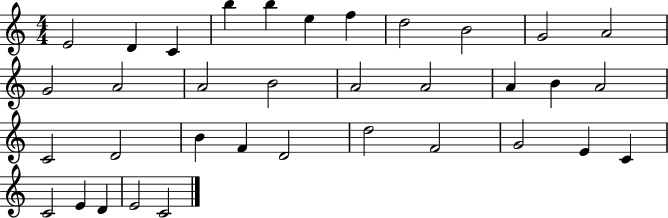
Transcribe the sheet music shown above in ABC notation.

X:1
T:
M:4/4
L:1/8
K:C
E4 D2 C2 | b2 b2 e2 f2 | d4 B4 | G4 A4 |
G4 A4 | A4 B4 | A4 A4 | A2 B2 A4 |
C4 D4 | B2 F2 D4 | d4 F4 | G4 E2 C2 |
C4 E2 D2 | E4 C4 |]